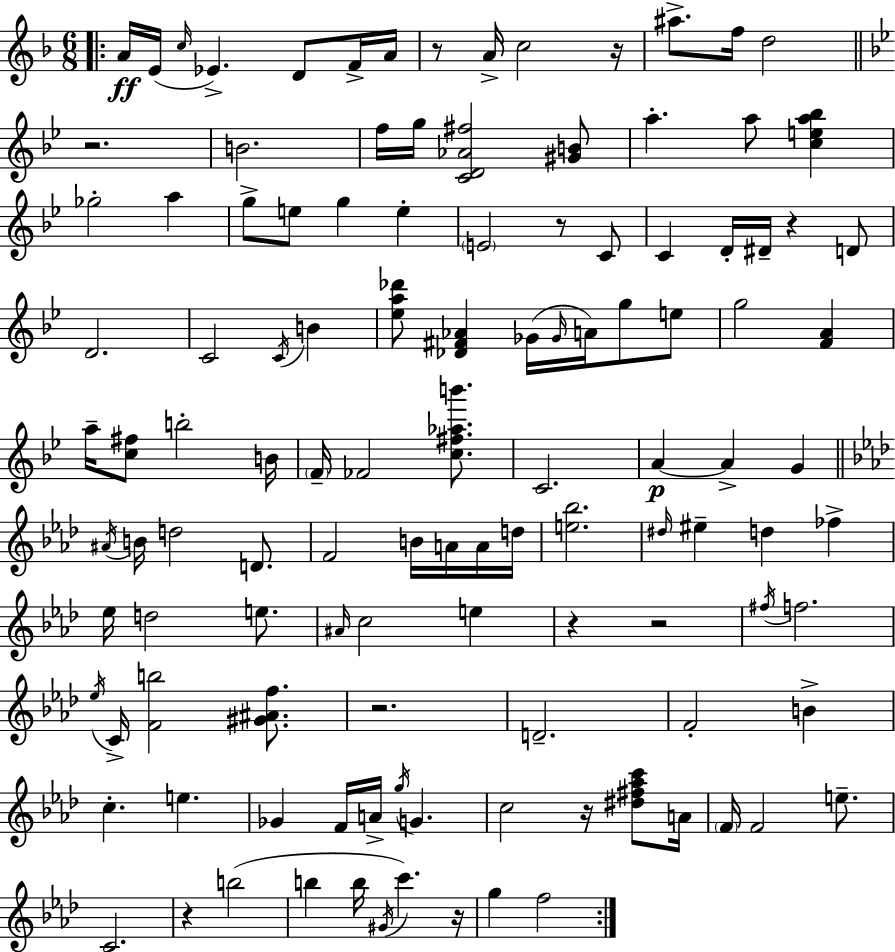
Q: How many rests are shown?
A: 11